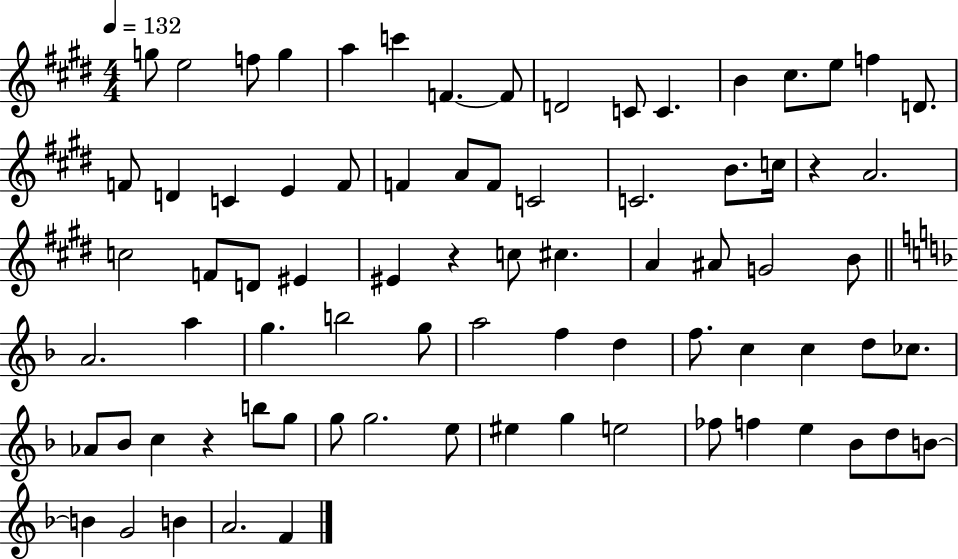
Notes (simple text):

G5/e E5/h F5/e G5/q A5/q C6/q F4/q. F4/e D4/h C4/e C4/q. B4/q C#5/e. E5/e F5/q D4/e. F4/e D4/q C4/q E4/q F4/e F4/q A4/e F4/e C4/h C4/h. B4/e. C5/s R/q A4/h. C5/h F4/e D4/e E#4/q E#4/q R/q C5/e C#5/q. A4/q A#4/e G4/h B4/e A4/h. A5/q G5/q. B5/h G5/e A5/h F5/q D5/q F5/e. C5/q C5/q D5/e Cb5/e. Ab4/e Bb4/e C5/q R/q B5/e G5/e G5/e G5/h. E5/e E#5/q G5/q E5/h Fb5/e F5/q E5/q Bb4/e D5/e B4/e B4/q G4/h B4/q A4/h. F4/q